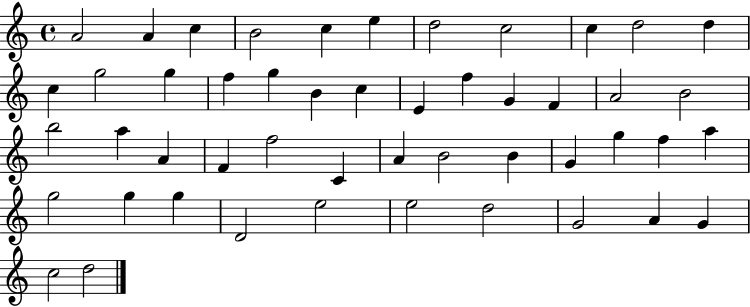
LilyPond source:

{
  \clef treble
  \time 4/4
  \defaultTimeSignature
  \key c \major
  a'2 a'4 c''4 | b'2 c''4 e''4 | d''2 c''2 | c''4 d''2 d''4 | \break c''4 g''2 g''4 | f''4 g''4 b'4 c''4 | e'4 f''4 g'4 f'4 | a'2 b'2 | \break b''2 a''4 a'4 | f'4 f''2 c'4 | a'4 b'2 b'4 | g'4 g''4 f''4 a''4 | \break g''2 g''4 g''4 | d'2 e''2 | e''2 d''2 | g'2 a'4 g'4 | \break c''2 d''2 | \bar "|."
}